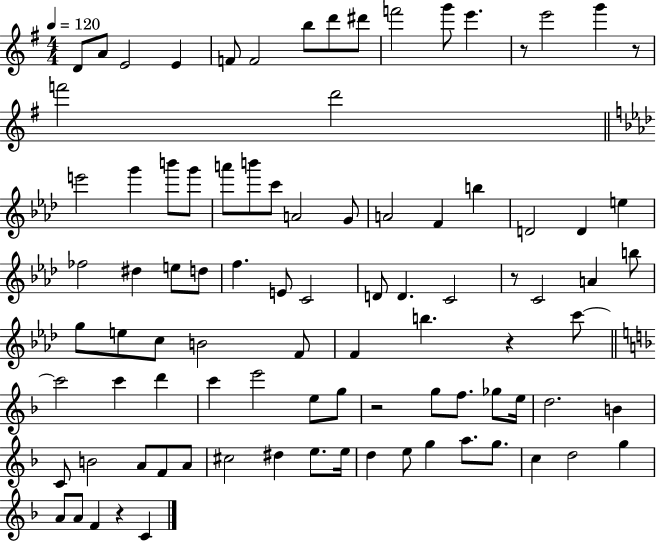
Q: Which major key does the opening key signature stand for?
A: G major